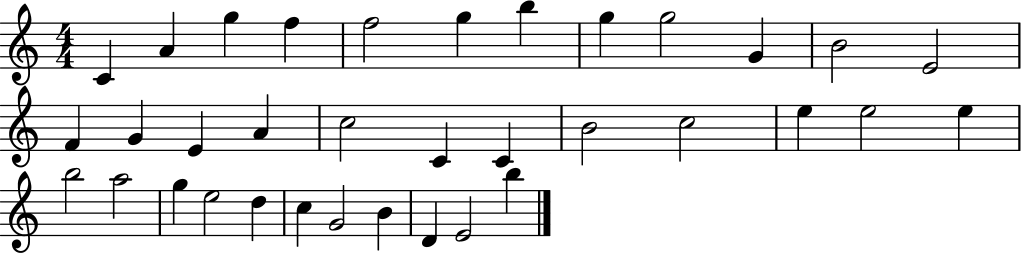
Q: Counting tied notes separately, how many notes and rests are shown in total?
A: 35